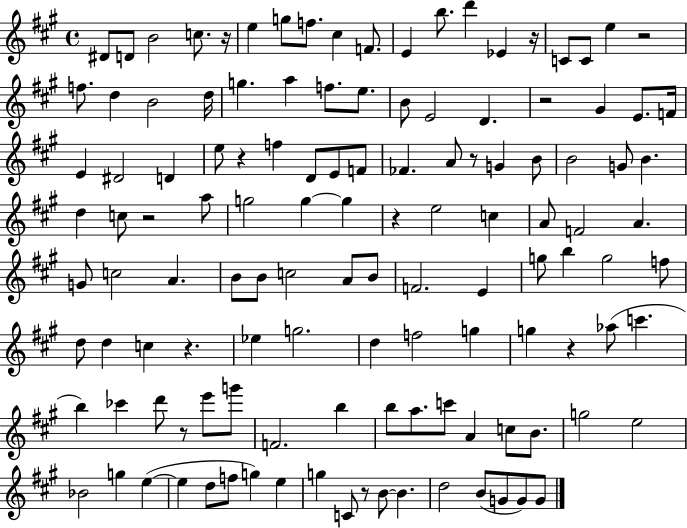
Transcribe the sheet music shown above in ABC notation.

X:1
T:
M:C
L:1/8
K:A
^D =D B4 =c3/2 z/2 | e2 =g =f3/2 c2 =F3/2 | E2 b3/2 d'2 _E2 z/2 | =C =C e2 z4 |
=f3/2 d2 B4 d/2 | =g3 a2 =f3/2 e3/2 | B E4 D3 | z4 G2 E3/2 =F/2 |
E2 ^D4 =D2 | e z2 =f2 D E =F | _F3 A z =G2 B | B4 =G B3 |
d2 =c z4 a | =g4 =g2- =g2 | z2 e4 =c2 | A =F4 A3 |
=G =c4 A3 | B B =c4 A B | =F6 E2 | =g b2 =g4 =f |
d d2 =c2 z3 | _e2 =g6 | d2 =f4 =g2 | =g2 z2 (_a =c'3 |
b2) _c'2 d' z e' =g' | =F6 b2 | b a3/2 =c' A2 =c B3/2 | =g4 e4 |
_B4 =g2 (e2- | e2 d =f =g2) e2 | =g2 =C z B- B3 | d4 (B =G =G) =G |]